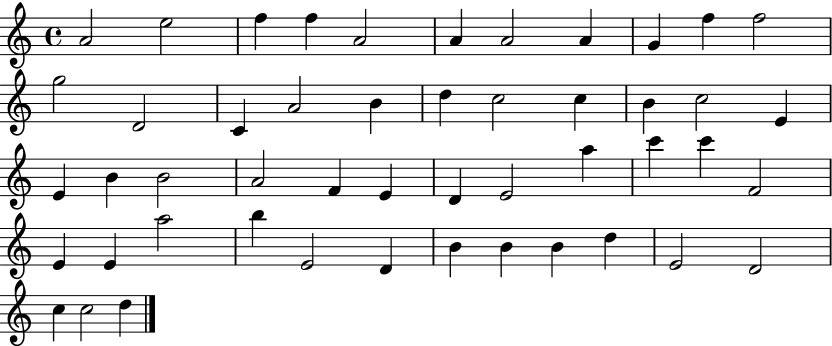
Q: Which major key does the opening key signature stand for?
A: C major